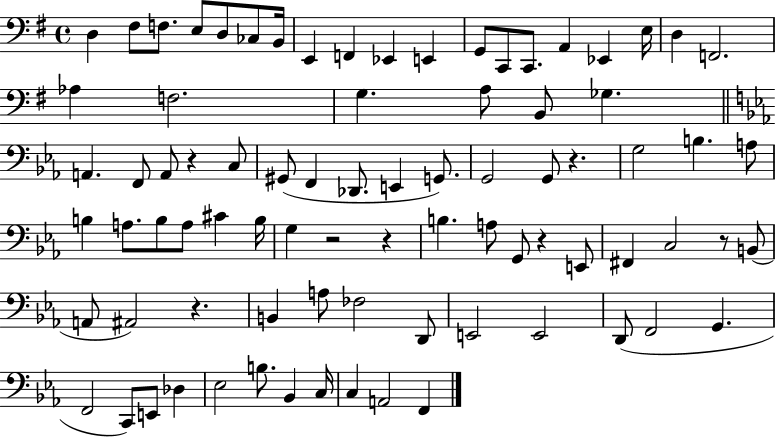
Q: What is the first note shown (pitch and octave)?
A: D3